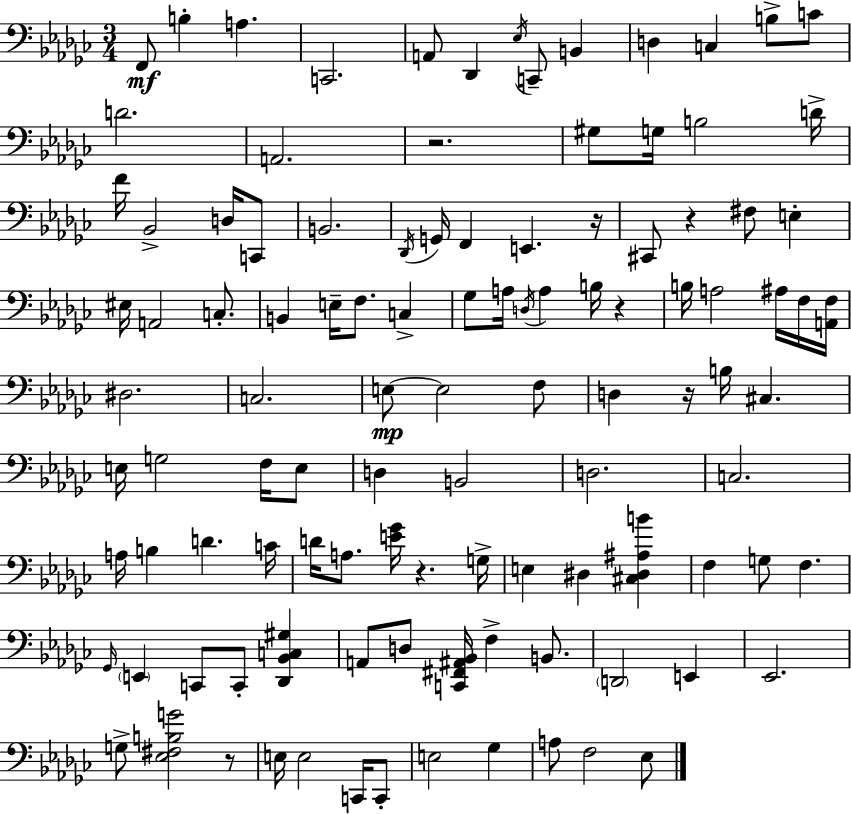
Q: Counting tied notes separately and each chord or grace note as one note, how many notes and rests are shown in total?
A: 109